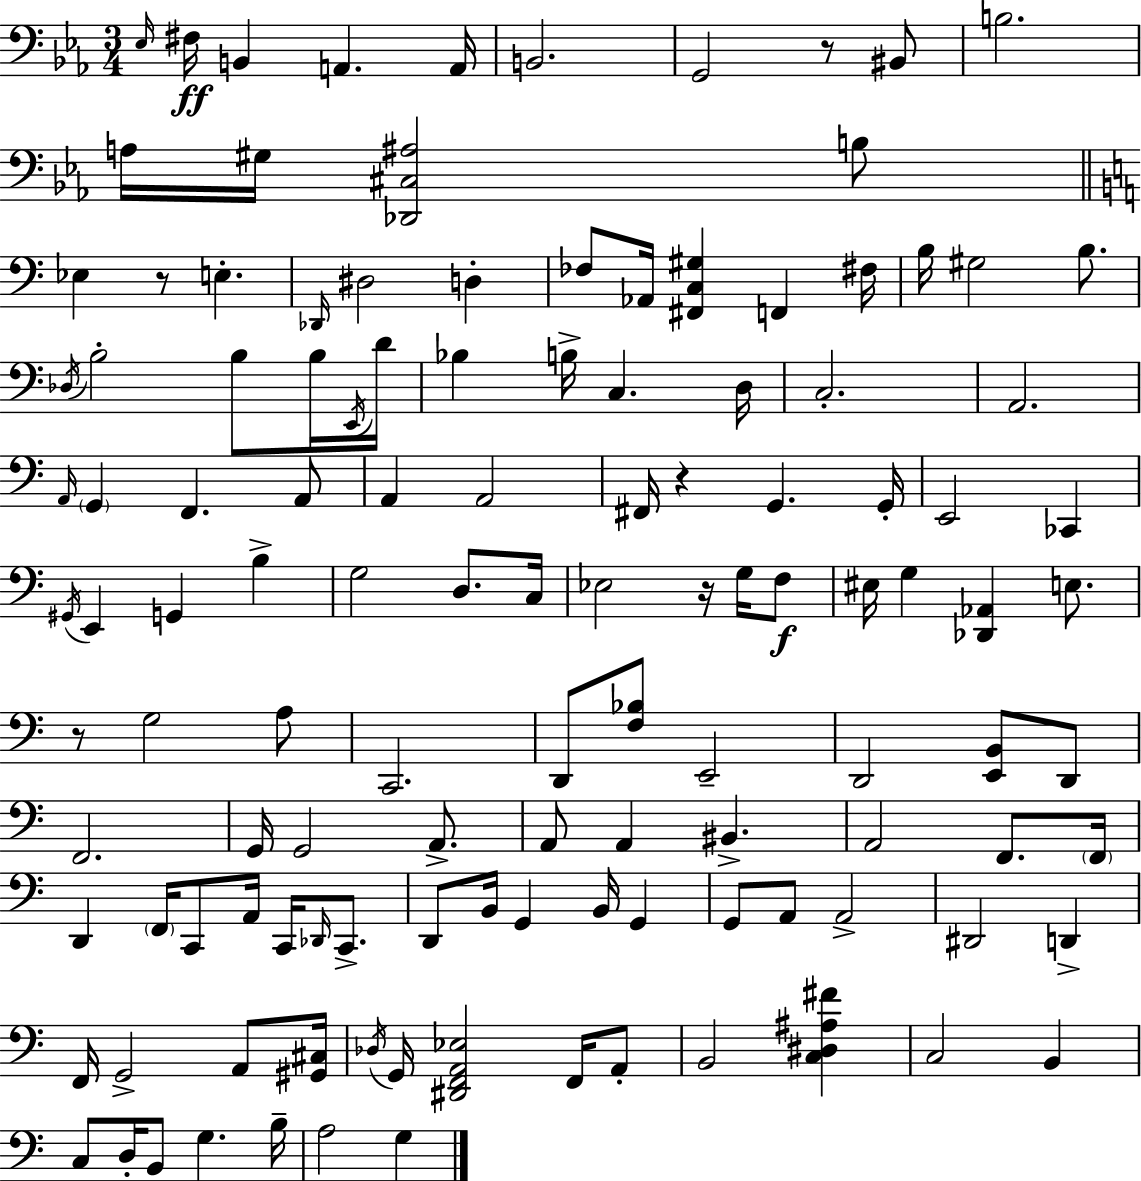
{
  \clef bass
  \numericTimeSignature
  \time 3/4
  \key ees \major
  \grace { ees16 }\ff fis16 b,4 a,4. a,16 | b,2. | g,2 r8 bis,8 | b2. | \break a16 gis16 <des, cis ais>2 b8 | \bar "||" \break \key c \major ees4 r8 e4.-. | \grace { des,16 } dis2 d4-. | fes8 aes,16 <fis, c gis>4 f,4 fis16 | b16 gis2 b8. | \break \acciaccatura { des16 } b2-. b8 b16 \acciaccatura { e,16 } d'16 | bes4 b16-> c4. d16 | c2.-. | a,2. | \break \grace { a,16 } \parenthesize g,4 f,4. a,8 | a,4 a,2 | fis,16 r4 g,4. g,16-. | e,2 ces,4 | \break \acciaccatura { gis,16 } e,4 g,4 b4-> | g2 d8. c16 | ees2 r16 g16 f8\f | eis16 g4 <des, aes,>4 e8. | \break r8 g2 a8 | c,2. | d,8 <f bes>8 e,2-- | d,2 <e, b,>8 d,8 | \break f,2. | g,16 g,2 a,8.-> | a,8 a,4 bis,4.-> | a,2 f,8. \parenthesize f,16 | \break d,4 \parenthesize f,16 c,8 a,16 c,16 \grace { des,16 } c,8.-> | d,8 b,16 g,4 b,16 g,4 | g,8 a,8 a,2-> | dis,2 d,4-> | \break f,16 g,2-> a,8 <gis, cis>16 | \acciaccatura { des16 } g,16 <dis, f, a, ees>2 f,16 a,8-. | b,2 <c dis ais fis'>4 | c2 b,4 | \break c8 d16-. b,8 g4. b16-- | a2 g4 | \bar "|."
}